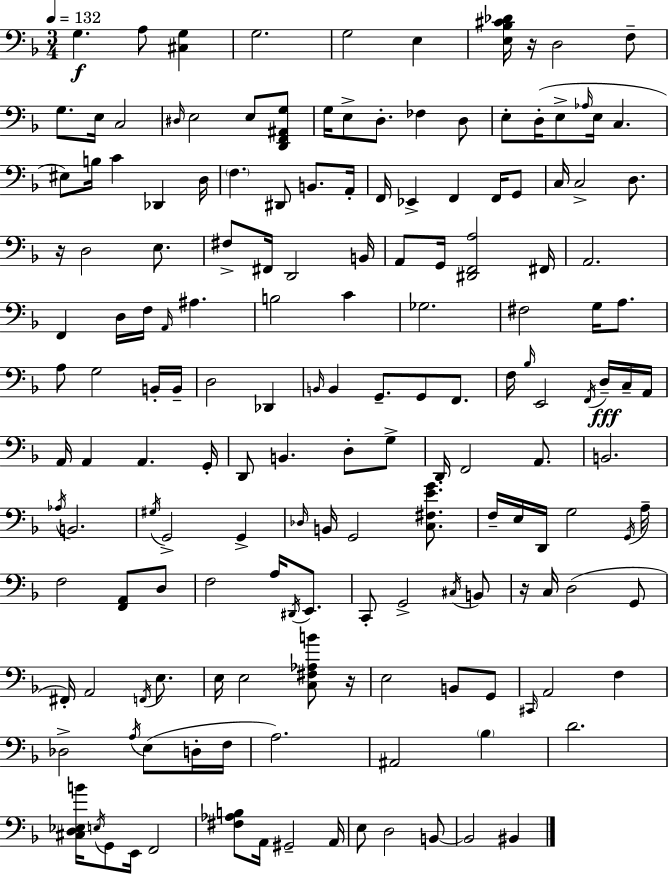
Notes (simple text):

G3/q. A3/e [C#3,G3]/q G3/h. G3/h E3/q [E3,Bb3,C#4,Db4]/s R/s D3/h F3/e G3/e. E3/s C3/h {D#3/s} E3/h E3/e [D2,F2,A#2,G3]/e G3/s E3/e D3/e. Fb3/q D3/e E3/e D3/s E3/e {Ab3/s} E3/s C3/q. E#3/e B3/s C4/q Db2/q D3/s F3/q. D#2/e B2/e. A2/s F2/s Eb2/q F2/q F2/s G2/e C3/s C3/h D3/e. R/s D3/h E3/e. F#3/e F#2/s D2/h B2/s A2/e G2/s [D#2,F2,A3]/h F#2/s A2/h. F2/q D3/s F3/s {A2/s} A#3/q. B3/h C4/q Gb3/h. F#3/h G3/s A3/e. A3/e G3/h B2/s B2/s D3/h Db2/q {B2/s} B2/q G2/e. G2/e F2/e. F3/s {Bb3/s} E2/h {F2/s} D3/s C3/s A2/s A2/s A2/q A2/q. G2/s D2/e B2/q. D3/e G3/e D2/s F2/h A2/e. B2/h. {Ab3/s} B2/h. {G#3/s} G2/h G2/q {Db3/s} B2/s G2/h [C3,F#3,E4,G4]/e. F3/s E3/s D2/s G3/h {G2/s} A3/s F3/h [F2,A2]/e D3/e F3/h A3/s {D#2/s} E2/e. C2/e G2/h {C#3/s} B2/e R/s C3/s D3/h G2/e F#2/s A2/h {F2/s} E3/e. E3/s E3/h [C3,F#3,Ab3,B4]/e R/s E3/h B2/e G2/e {C#2/s} A2/h F3/q Db3/h {A3/s} E3/e D3/s F3/s A3/h. A#2/h Bb3/q D4/h. [C#3,D3,Eb3,B4]/s {E3/s} G2/e E2/s F2/h [F#3,Ab3,B3]/e A2/s G#2/h A2/s E3/e D3/h B2/e B2/h B#2/q